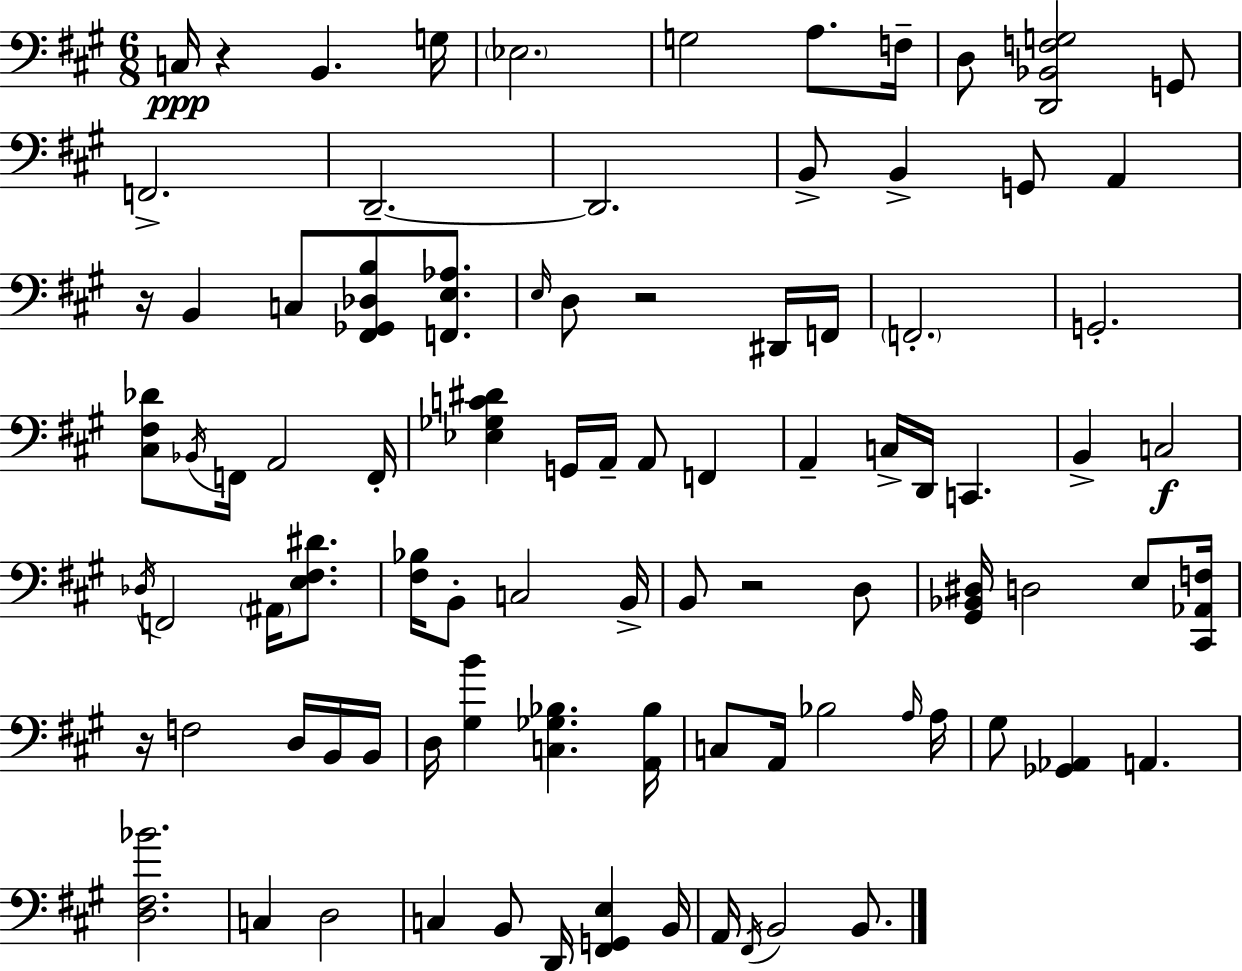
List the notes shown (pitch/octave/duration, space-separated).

C3/s R/q B2/q. G3/s Eb3/h. G3/h A3/e. F3/s D3/e [D2,Bb2,F3,G3]/h G2/e F2/h. D2/h. D2/h. B2/e B2/q G2/e A2/q R/s B2/q C3/e [F#2,Gb2,Db3,B3]/e [F2,E3,Ab3]/e. {E3/s} D3/e R/h D#2/s F2/s F2/h. G2/h. [C#3,F#3,Db4]/e {Bb2/s} F2/s A2/h F2/s [Eb3,Gb3,C4,D#4]/q G2/s A2/s A2/e F2/q A2/q C3/s D2/s C2/q. B2/q C3/h {Db3/s} F2/h A#2/s [E3,F#3,D#4]/e. [F#3,Bb3]/s B2/e C3/h B2/s B2/e R/h D3/e [G#2,Bb2,D#3]/s D3/h E3/e [C#2,Ab2,F3]/s R/s F3/h D3/s B2/s B2/s D3/s [G#3,B4]/q [C3,Gb3,Bb3]/q. [A2,Bb3]/s C3/e A2/s Bb3/h {A3/s} A3/s G#3/e [Gb2,Ab2]/q A2/q. [D3,F#3,Bb4]/h. C3/q D3/h C3/q B2/e D2/s [F#2,G2,E3]/q B2/s A2/s {F#2/s} B2/h B2/e.